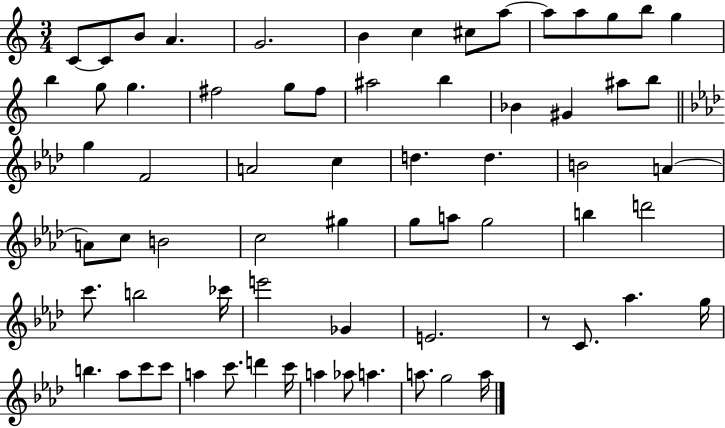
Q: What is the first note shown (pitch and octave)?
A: C4